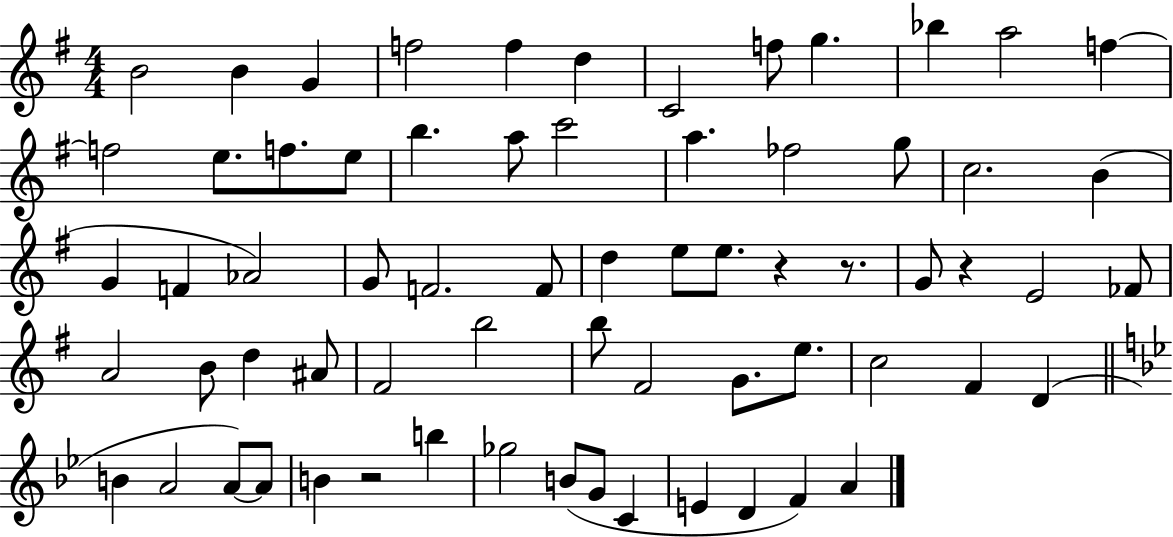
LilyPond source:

{
  \clef treble
  \numericTimeSignature
  \time 4/4
  \key g \major
  b'2 b'4 g'4 | f''2 f''4 d''4 | c'2 f''8 g''4. | bes''4 a''2 f''4~ | \break f''2 e''8. f''8. e''8 | b''4. a''8 c'''2 | a''4. fes''2 g''8 | c''2. b'4( | \break g'4 f'4 aes'2) | g'8 f'2. f'8 | d''4 e''8 e''8. r4 r8. | g'8 r4 e'2 fes'8 | \break a'2 b'8 d''4 ais'8 | fis'2 b''2 | b''8 fis'2 g'8. e''8. | c''2 fis'4 d'4( | \break \bar "||" \break \key bes \major b'4 a'2 a'8~) a'8 | b'4 r2 b''4 | ges''2 b'8( g'8 c'4 | e'4 d'4 f'4) a'4 | \break \bar "|."
}